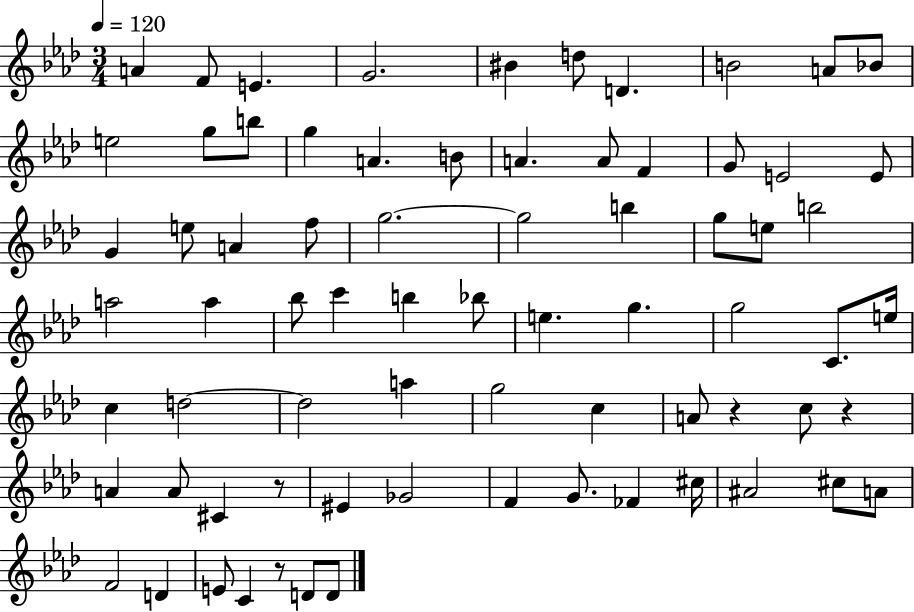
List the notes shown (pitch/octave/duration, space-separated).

A4/q F4/e E4/q. G4/h. B#4/q D5/e D4/q. B4/h A4/e Bb4/e E5/h G5/e B5/e G5/q A4/q. B4/e A4/q. A4/e F4/q G4/e E4/h E4/e G4/q E5/e A4/q F5/e G5/h. G5/h B5/q G5/e E5/e B5/h A5/h A5/q Bb5/e C6/q B5/q Bb5/e E5/q. G5/q. G5/h C4/e. E5/s C5/q D5/h D5/h A5/q G5/h C5/q A4/e R/q C5/e R/q A4/q A4/e C#4/q R/e E#4/q Gb4/h F4/q G4/e. Fb4/q C#5/s A#4/h C#5/e A4/e F4/h D4/q E4/e C4/q R/e D4/e D4/e